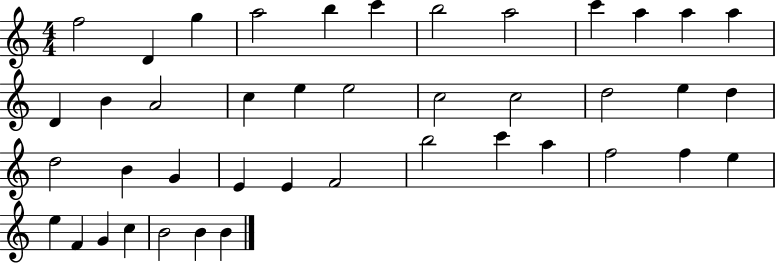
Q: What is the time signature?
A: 4/4